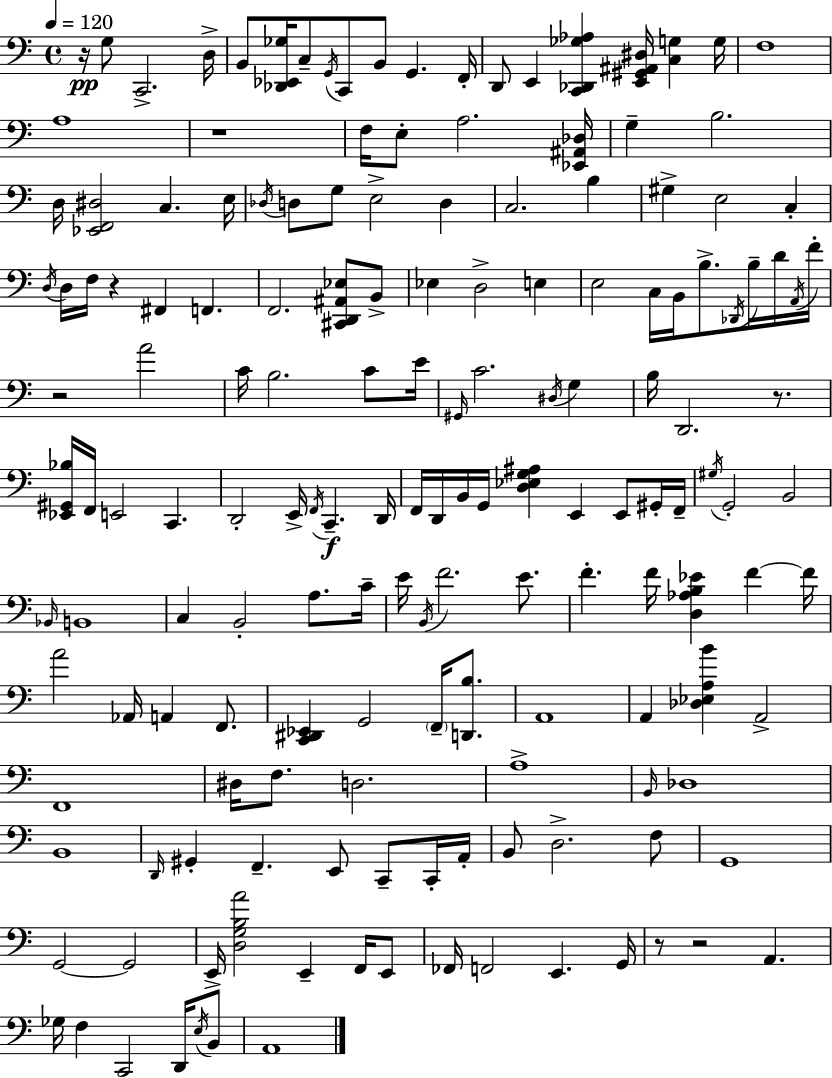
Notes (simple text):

R/s G3/e C2/h. D3/s B2/e [Db2,Eb2,Gb3]/s C3/e {G2/s} C2/e B2/e G2/q. F2/s D2/e E2/q [C2,Db2,Gb3,Ab3]/q [E2,G#2,A#2,D#3]/s [C3,G3]/q G3/s F3/w A3/w R/w F3/s E3/e A3/h. [Eb2,A#2,Db3]/s G3/q B3/h. D3/s [Eb2,F2,D#3]/h C3/q. E3/s {Db3/s} D3/e G3/e E3/h D3/q C3/h. B3/q G#3/q E3/h C3/q {D3/s} D3/s F3/s R/q F#2/q F2/q. F2/h. [C#2,D2,A#2,Eb3]/e B2/e Eb3/q D3/h E3/q E3/h C3/s B2/s B3/e. {Db2/s} B3/s D4/s {A2/s} F4/s R/h A4/h C4/s B3/h. C4/e E4/s {G#2/s} C4/h. {D#3/s} G3/q B3/s D2/h. R/e. [Eb2,G#2,Bb3]/s F2/s E2/h C2/q. D2/h E2/s {F2/s} C2/q. D2/s F2/s D2/s B2/s G2/s [D3,Eb3,G3,A#3]/q E2/q E2/e G#2/s F2/s {G#3/s} G2/h B2/h {Bb2/s} B2/w C3/q B2/h A3/e. C4/s E4/s {B2/s} F4/h. E4/e. F4/q. F4/s [D3,Ab3,B3,Eb4]/q F4/q F4/s A4/h Ab2/s A2/q F2/e. [C2,D#2,Eb2]/q G2/h F2/s [D2,B3]/e. A2/w A2/q [Db3,Eb3,A3,B4]/q A2/h F2/w D#3/s F3/e. D3/h. A3/w {B2/s} Db3/w B2/w {D2/s} G#2/q F2/q. E2/e C2/e C2/s A2/s B2/e D3/h. F3/e G2/w G2/h G2/h E2/s [D3,G3,B3,A4]/h E2/q F2/s E2/e Fb2/s F2/h E2/q. G2/s R/e R/h A2/q. Gb3/s F3/q C2/h D2/s {E3/s} B2/e A2/w